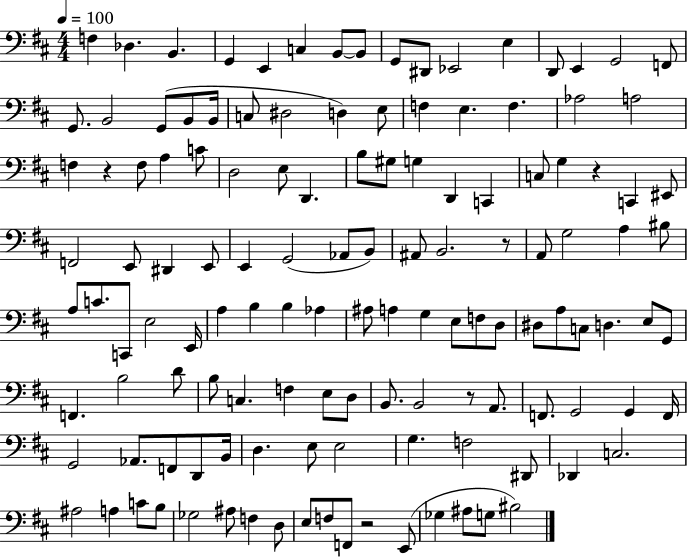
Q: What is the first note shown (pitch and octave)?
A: F3